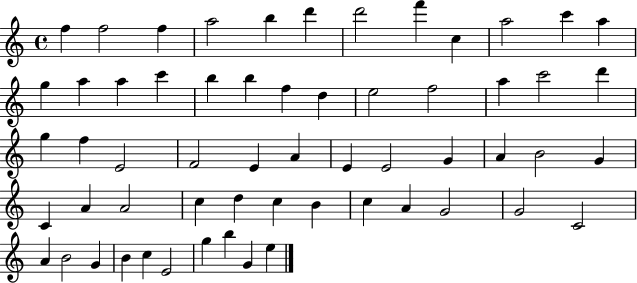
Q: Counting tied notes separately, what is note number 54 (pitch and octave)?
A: C5